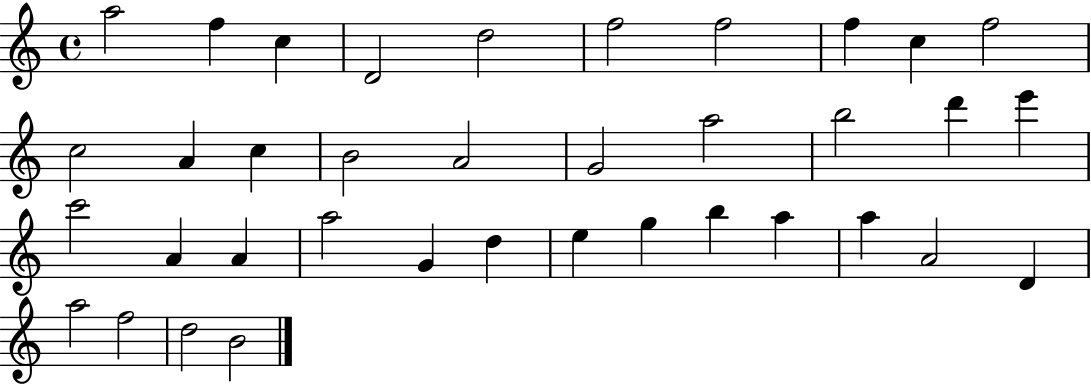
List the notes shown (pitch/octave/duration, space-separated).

A5/h F5/q C5/q D4/h D5/h F5/h F5/h F5/q C5/q F5/h C5/h A4/q C5/q B4/h A4/h G4/h A5/h B5/h D6/q E6/q C6/h A4/q A4/q A5/h G4/q D5/q E5/q G5/q B5/q A5/q A5/q A4/h D4/q A5/h F5/h D5/h B4/h